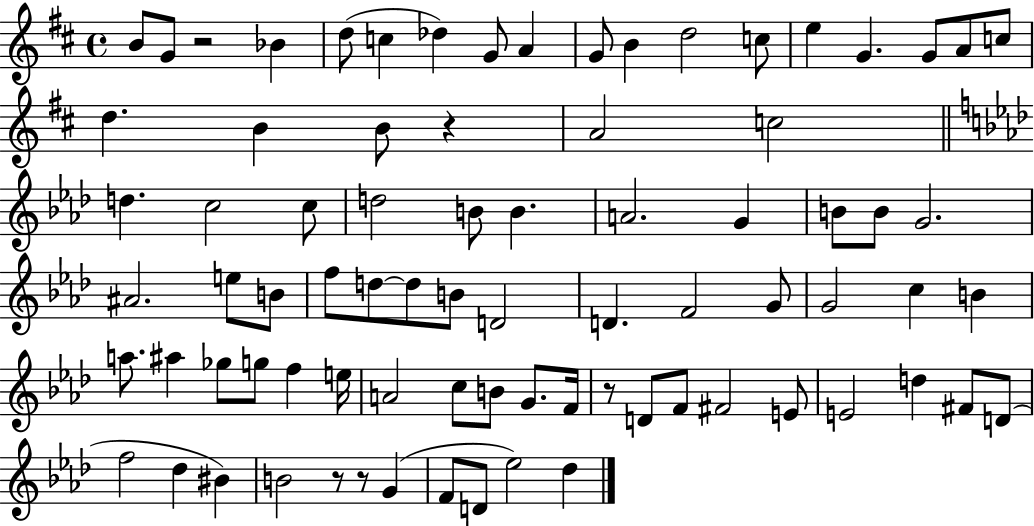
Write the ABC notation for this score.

X:1
T:
M:C
L:1/8
K:D
B G z4 _B2 | (d =c2 _d2) G A2 | G B2 d4 =c | e2 G3 G A =c |
d3 B2 B z2 | A4 =c4 ||
K:Ab
=d3 c4 c | =d4 =B =B3 | =A6 G2 | =B =B G6 |
^A6 =e =B | f =d- =d =B =D4 | =D3 F4 G | G4 c2 =B2 |
=a3/2 ^a2 _g =g f2 =e/2 | =A4 c =B G3/2 F/2 | z =D F ^F4 =E | =E4 =d2 ^F (=D |
f4 d2 ^B2) | =B4 z z (G2 | F =D e4) _d2 |]